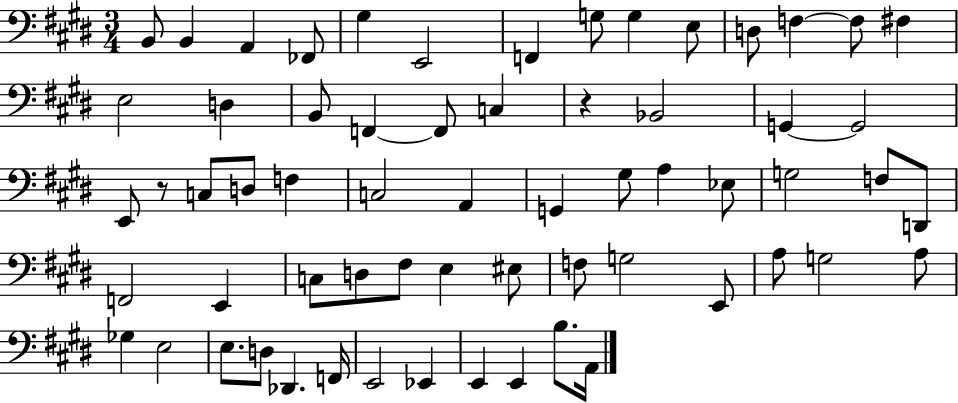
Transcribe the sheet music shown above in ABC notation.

X:1
T:
M:3/4
L:1/8
K:E clef=bass
B,, B,,2 A,,2 _F,, | G,2 E,,4 | =F,,2 =G, =G,2 E, | =D, =F,2- =F, ^F,2 |
E,4 =D,2 | B,, =F,,2- =F,, =C,2 | z2 _B,,4 | =G,,2- =G,,4 |
E,, z =C, =D, =F,2 | =C,4 A,,2 | =G,,2 ^G, A,2 _E, | =G,4 =F, =D,, |
=F,,4 E,,2 | =C, =D, F, E,2 ^E, | =F, =G,4 E,, | A, =G,4 A, |
_G,2 E,4 | E,3/2 =D, _D,,3 =F,,/2 | E,,4 _E,,2 | E,,2 E,,2 B,3/2 A,,/2 |]